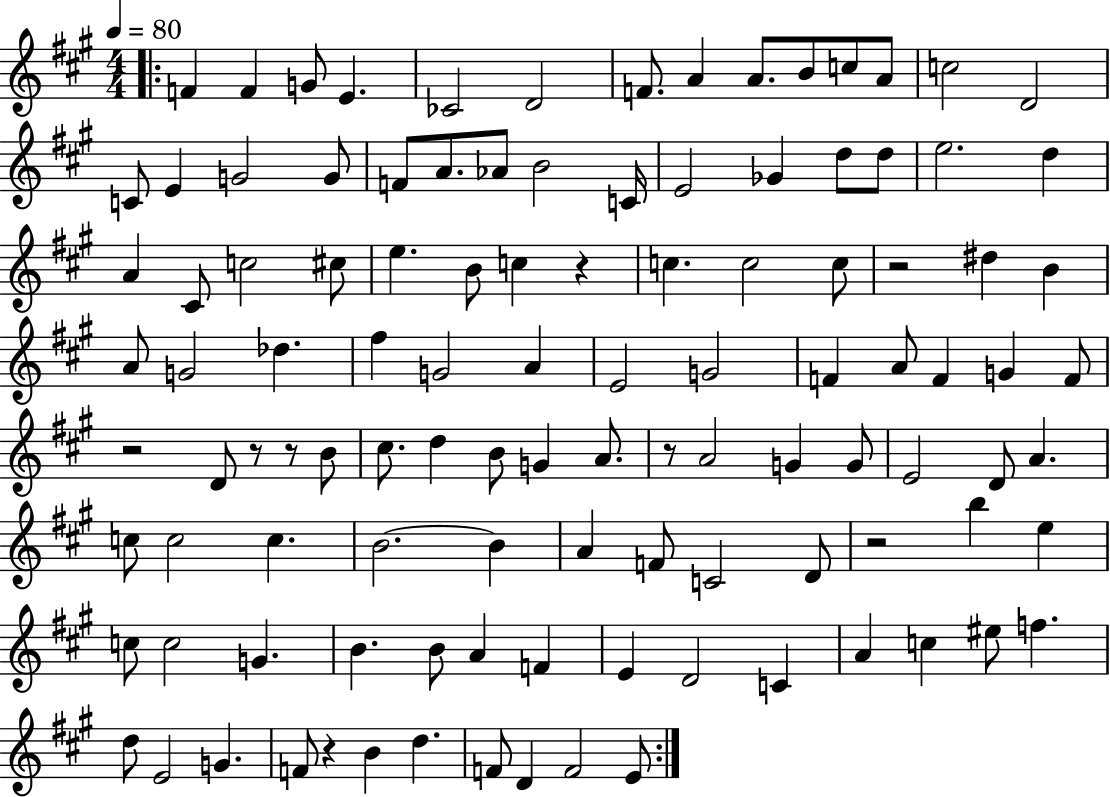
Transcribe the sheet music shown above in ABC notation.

X:1
T:
M:4/4
L:1/8
Q:1/4=80
K:A
|: =F2 =F2 =G E3 | _C4 D4 | =F3/2 A2 A3/2 B =c A | =c4 D4 |
=C E2 =G4 =G | =F A3/2 _A B4 =C/2 | E4 _G2 d d | e6 d2 |
A2 C =c4 ^c | e3 B =c2 z2 | =c3 =c4 =c | z4 ^d2 B2 |
A =G4 _d3 | f2 =G4 A2 | E4 =G4 | =F2 A =F2 =G2 =F |
z4 D z z B | c3/2 d2 B =G2 A3/2 | z A4 =G2 =G | E4 D A3 |
=c =c4 =c3 | B6- B2 | A2 =F =C4 D | z4 b2 e2 |
=c =c4 =G3 | B3 B A2 =F2 | E2 D4 =C2 | A2 =c2 ^e =f3 |
d E4 =G3 | =F z2 B2 d3 | =F D2 =F4 E :|